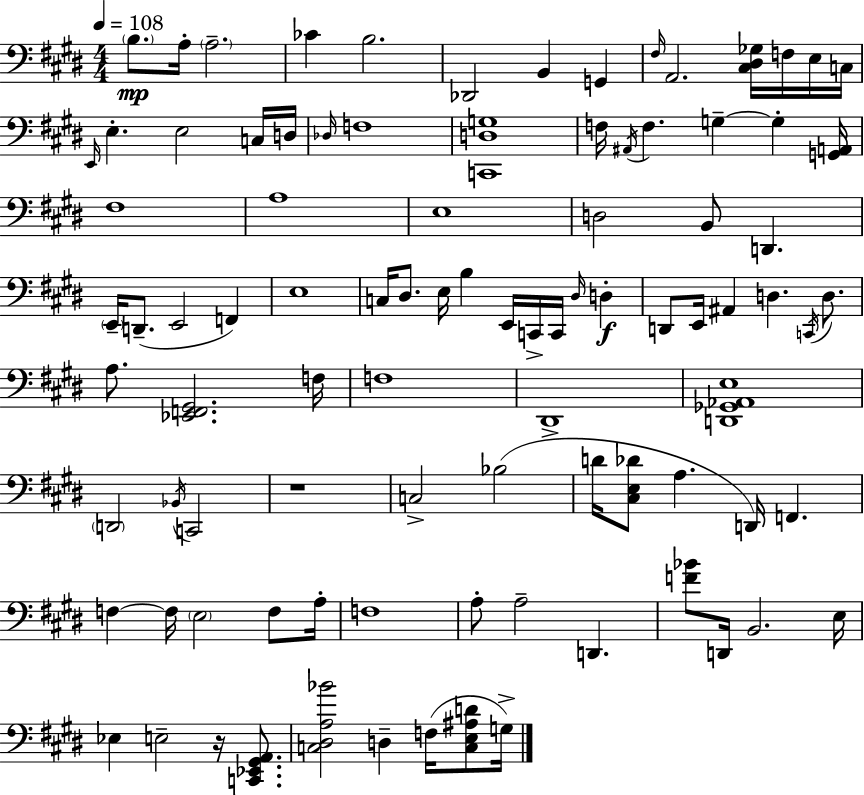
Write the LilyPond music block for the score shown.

{
  \clef bass
  \numericTimeSignature
  \time 4/4
  \key e \major
  \tempo 4 = 108
  \parenthesize b8.\mp a16-. \parenthesize a2.-- | ces'4 b2. | des,2 b,4 g,4 | \grace { fis16 } a,2. <cis dis ges>16 f16 e16 c16 | \break \grace { e,16 } e4.-. e2 c16 d16 | \grace { des16 } f1 | <c, d g>1 | f16 \acciaccatura { ais,16 } f4. g4--~ g4-. <g, a,>16 | \break fis1 | a1 | e1 | d2 b,8 d,4. | \break \parenthesize e,16-- d,8.--( e,2 f,4) | e1 | c16 dis8. e16 b4 e,16 c,16-> c,16 \grace { dis16 }\f d4-. | d,8 e,16 ais,4 d4. \acciaccatura { c,16 } d8. | \break a8. <ees, f, gis,>2. f16 | f1 | dis,1-> | <d, ges, aes, e>1 | \break \parenthesize d,2 \acciaccatura { bes,16 } c,2 | r1 | c2-> bes2( | d'16 <cis e des'>8 a4. d,16) f,4. | \break f4~ f16 \parenthesize e2 f8 a16-. | f1 | a8-. a2-- d,4. | <f' bes'>8 d,16 b,2. e16 | \break ees4 e2-- r16 <c, ees, gis, a,>8. | <c dis a bes'>2 d4-- f16( <c e ais d'>8 g16->) | \bar "|."
}